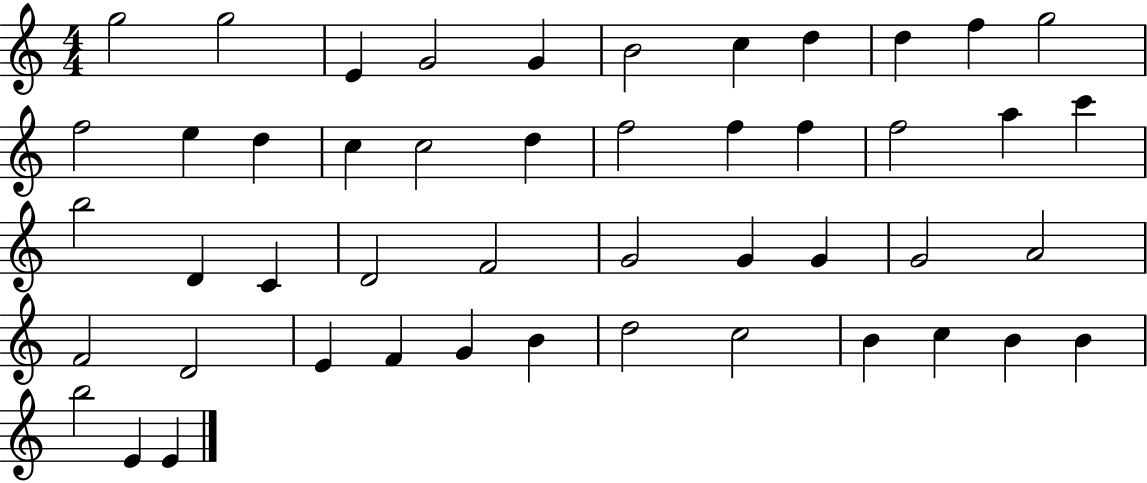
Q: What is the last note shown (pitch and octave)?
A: E4